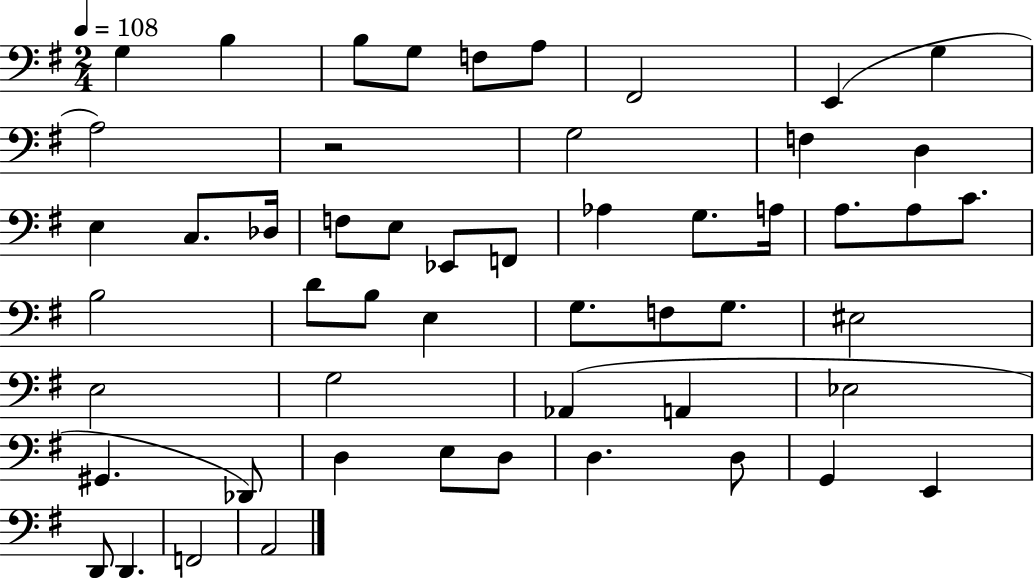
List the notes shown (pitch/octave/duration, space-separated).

G3/q B3/q B3/e G3/e F3/e A3/e F#2/h E2/q G3/q A3/h R/h G3/h F3/q D3/q E3/q C3/e. Db3/s F3/e E3/e Eb2/e F2/e Ab3/q G3/e. A3/s A3/e. A3/e C4/e. B3/h D4/e B3/e E3/q G3/e. F3/e G3/e. E#3/h E3/h G3/h Ab2/q A2/q Eb3/h G#2/q. Db2/e D3/q E3/e D3/e D3/q. D3/e G2/q E2/q D2/e D2/q. F2/h A2/h